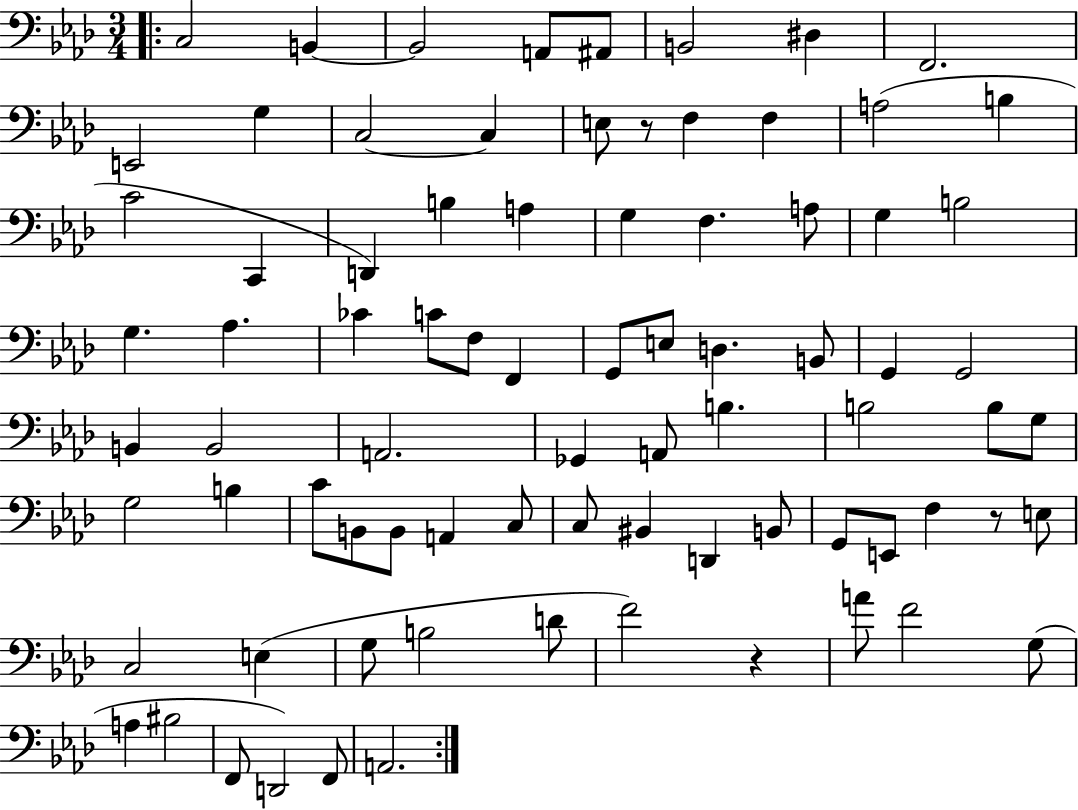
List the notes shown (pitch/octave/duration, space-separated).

C3/h B2/q B2/h A2/e A#2/e B2/h D#3/q F2/h. E2/h G3/q C3/h C3/q E3/e R/e F3/q F3/q A3/h B3/q C4/h C2/q D2/q B3/q A3/q G3/q F3/q. A3/e G3/q B3/h G3/q. Ab3/q. Cb4/q C4/e F3/e F2/q G2/e E3/e D3/q. B2/e G2/q G2/h B2/q B2/h A2/h. Gb2/q A2/e B3/q. B3/h B3/e G3/e G3/h B3/q C4/e B2/e B2/e A2/q C3/e C3/e B#2/q D2/q B2/e G2/e E2/e F3/q R/e E3/e C3/h E3/q G3/e B3/h D4/e F4/h R/q A4/e F4/h G3/e A3/q B#3/h F2/e D2/h F2/e A2/h.